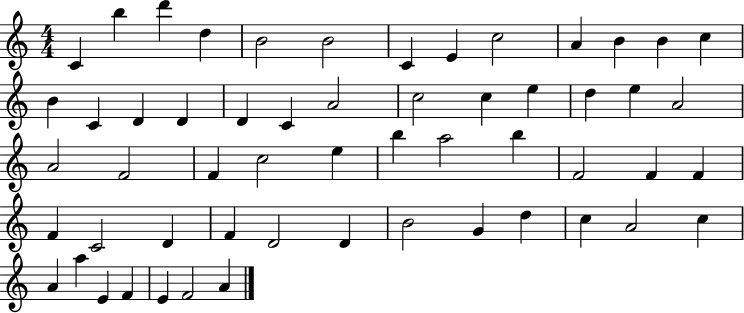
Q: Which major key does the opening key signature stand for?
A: C major